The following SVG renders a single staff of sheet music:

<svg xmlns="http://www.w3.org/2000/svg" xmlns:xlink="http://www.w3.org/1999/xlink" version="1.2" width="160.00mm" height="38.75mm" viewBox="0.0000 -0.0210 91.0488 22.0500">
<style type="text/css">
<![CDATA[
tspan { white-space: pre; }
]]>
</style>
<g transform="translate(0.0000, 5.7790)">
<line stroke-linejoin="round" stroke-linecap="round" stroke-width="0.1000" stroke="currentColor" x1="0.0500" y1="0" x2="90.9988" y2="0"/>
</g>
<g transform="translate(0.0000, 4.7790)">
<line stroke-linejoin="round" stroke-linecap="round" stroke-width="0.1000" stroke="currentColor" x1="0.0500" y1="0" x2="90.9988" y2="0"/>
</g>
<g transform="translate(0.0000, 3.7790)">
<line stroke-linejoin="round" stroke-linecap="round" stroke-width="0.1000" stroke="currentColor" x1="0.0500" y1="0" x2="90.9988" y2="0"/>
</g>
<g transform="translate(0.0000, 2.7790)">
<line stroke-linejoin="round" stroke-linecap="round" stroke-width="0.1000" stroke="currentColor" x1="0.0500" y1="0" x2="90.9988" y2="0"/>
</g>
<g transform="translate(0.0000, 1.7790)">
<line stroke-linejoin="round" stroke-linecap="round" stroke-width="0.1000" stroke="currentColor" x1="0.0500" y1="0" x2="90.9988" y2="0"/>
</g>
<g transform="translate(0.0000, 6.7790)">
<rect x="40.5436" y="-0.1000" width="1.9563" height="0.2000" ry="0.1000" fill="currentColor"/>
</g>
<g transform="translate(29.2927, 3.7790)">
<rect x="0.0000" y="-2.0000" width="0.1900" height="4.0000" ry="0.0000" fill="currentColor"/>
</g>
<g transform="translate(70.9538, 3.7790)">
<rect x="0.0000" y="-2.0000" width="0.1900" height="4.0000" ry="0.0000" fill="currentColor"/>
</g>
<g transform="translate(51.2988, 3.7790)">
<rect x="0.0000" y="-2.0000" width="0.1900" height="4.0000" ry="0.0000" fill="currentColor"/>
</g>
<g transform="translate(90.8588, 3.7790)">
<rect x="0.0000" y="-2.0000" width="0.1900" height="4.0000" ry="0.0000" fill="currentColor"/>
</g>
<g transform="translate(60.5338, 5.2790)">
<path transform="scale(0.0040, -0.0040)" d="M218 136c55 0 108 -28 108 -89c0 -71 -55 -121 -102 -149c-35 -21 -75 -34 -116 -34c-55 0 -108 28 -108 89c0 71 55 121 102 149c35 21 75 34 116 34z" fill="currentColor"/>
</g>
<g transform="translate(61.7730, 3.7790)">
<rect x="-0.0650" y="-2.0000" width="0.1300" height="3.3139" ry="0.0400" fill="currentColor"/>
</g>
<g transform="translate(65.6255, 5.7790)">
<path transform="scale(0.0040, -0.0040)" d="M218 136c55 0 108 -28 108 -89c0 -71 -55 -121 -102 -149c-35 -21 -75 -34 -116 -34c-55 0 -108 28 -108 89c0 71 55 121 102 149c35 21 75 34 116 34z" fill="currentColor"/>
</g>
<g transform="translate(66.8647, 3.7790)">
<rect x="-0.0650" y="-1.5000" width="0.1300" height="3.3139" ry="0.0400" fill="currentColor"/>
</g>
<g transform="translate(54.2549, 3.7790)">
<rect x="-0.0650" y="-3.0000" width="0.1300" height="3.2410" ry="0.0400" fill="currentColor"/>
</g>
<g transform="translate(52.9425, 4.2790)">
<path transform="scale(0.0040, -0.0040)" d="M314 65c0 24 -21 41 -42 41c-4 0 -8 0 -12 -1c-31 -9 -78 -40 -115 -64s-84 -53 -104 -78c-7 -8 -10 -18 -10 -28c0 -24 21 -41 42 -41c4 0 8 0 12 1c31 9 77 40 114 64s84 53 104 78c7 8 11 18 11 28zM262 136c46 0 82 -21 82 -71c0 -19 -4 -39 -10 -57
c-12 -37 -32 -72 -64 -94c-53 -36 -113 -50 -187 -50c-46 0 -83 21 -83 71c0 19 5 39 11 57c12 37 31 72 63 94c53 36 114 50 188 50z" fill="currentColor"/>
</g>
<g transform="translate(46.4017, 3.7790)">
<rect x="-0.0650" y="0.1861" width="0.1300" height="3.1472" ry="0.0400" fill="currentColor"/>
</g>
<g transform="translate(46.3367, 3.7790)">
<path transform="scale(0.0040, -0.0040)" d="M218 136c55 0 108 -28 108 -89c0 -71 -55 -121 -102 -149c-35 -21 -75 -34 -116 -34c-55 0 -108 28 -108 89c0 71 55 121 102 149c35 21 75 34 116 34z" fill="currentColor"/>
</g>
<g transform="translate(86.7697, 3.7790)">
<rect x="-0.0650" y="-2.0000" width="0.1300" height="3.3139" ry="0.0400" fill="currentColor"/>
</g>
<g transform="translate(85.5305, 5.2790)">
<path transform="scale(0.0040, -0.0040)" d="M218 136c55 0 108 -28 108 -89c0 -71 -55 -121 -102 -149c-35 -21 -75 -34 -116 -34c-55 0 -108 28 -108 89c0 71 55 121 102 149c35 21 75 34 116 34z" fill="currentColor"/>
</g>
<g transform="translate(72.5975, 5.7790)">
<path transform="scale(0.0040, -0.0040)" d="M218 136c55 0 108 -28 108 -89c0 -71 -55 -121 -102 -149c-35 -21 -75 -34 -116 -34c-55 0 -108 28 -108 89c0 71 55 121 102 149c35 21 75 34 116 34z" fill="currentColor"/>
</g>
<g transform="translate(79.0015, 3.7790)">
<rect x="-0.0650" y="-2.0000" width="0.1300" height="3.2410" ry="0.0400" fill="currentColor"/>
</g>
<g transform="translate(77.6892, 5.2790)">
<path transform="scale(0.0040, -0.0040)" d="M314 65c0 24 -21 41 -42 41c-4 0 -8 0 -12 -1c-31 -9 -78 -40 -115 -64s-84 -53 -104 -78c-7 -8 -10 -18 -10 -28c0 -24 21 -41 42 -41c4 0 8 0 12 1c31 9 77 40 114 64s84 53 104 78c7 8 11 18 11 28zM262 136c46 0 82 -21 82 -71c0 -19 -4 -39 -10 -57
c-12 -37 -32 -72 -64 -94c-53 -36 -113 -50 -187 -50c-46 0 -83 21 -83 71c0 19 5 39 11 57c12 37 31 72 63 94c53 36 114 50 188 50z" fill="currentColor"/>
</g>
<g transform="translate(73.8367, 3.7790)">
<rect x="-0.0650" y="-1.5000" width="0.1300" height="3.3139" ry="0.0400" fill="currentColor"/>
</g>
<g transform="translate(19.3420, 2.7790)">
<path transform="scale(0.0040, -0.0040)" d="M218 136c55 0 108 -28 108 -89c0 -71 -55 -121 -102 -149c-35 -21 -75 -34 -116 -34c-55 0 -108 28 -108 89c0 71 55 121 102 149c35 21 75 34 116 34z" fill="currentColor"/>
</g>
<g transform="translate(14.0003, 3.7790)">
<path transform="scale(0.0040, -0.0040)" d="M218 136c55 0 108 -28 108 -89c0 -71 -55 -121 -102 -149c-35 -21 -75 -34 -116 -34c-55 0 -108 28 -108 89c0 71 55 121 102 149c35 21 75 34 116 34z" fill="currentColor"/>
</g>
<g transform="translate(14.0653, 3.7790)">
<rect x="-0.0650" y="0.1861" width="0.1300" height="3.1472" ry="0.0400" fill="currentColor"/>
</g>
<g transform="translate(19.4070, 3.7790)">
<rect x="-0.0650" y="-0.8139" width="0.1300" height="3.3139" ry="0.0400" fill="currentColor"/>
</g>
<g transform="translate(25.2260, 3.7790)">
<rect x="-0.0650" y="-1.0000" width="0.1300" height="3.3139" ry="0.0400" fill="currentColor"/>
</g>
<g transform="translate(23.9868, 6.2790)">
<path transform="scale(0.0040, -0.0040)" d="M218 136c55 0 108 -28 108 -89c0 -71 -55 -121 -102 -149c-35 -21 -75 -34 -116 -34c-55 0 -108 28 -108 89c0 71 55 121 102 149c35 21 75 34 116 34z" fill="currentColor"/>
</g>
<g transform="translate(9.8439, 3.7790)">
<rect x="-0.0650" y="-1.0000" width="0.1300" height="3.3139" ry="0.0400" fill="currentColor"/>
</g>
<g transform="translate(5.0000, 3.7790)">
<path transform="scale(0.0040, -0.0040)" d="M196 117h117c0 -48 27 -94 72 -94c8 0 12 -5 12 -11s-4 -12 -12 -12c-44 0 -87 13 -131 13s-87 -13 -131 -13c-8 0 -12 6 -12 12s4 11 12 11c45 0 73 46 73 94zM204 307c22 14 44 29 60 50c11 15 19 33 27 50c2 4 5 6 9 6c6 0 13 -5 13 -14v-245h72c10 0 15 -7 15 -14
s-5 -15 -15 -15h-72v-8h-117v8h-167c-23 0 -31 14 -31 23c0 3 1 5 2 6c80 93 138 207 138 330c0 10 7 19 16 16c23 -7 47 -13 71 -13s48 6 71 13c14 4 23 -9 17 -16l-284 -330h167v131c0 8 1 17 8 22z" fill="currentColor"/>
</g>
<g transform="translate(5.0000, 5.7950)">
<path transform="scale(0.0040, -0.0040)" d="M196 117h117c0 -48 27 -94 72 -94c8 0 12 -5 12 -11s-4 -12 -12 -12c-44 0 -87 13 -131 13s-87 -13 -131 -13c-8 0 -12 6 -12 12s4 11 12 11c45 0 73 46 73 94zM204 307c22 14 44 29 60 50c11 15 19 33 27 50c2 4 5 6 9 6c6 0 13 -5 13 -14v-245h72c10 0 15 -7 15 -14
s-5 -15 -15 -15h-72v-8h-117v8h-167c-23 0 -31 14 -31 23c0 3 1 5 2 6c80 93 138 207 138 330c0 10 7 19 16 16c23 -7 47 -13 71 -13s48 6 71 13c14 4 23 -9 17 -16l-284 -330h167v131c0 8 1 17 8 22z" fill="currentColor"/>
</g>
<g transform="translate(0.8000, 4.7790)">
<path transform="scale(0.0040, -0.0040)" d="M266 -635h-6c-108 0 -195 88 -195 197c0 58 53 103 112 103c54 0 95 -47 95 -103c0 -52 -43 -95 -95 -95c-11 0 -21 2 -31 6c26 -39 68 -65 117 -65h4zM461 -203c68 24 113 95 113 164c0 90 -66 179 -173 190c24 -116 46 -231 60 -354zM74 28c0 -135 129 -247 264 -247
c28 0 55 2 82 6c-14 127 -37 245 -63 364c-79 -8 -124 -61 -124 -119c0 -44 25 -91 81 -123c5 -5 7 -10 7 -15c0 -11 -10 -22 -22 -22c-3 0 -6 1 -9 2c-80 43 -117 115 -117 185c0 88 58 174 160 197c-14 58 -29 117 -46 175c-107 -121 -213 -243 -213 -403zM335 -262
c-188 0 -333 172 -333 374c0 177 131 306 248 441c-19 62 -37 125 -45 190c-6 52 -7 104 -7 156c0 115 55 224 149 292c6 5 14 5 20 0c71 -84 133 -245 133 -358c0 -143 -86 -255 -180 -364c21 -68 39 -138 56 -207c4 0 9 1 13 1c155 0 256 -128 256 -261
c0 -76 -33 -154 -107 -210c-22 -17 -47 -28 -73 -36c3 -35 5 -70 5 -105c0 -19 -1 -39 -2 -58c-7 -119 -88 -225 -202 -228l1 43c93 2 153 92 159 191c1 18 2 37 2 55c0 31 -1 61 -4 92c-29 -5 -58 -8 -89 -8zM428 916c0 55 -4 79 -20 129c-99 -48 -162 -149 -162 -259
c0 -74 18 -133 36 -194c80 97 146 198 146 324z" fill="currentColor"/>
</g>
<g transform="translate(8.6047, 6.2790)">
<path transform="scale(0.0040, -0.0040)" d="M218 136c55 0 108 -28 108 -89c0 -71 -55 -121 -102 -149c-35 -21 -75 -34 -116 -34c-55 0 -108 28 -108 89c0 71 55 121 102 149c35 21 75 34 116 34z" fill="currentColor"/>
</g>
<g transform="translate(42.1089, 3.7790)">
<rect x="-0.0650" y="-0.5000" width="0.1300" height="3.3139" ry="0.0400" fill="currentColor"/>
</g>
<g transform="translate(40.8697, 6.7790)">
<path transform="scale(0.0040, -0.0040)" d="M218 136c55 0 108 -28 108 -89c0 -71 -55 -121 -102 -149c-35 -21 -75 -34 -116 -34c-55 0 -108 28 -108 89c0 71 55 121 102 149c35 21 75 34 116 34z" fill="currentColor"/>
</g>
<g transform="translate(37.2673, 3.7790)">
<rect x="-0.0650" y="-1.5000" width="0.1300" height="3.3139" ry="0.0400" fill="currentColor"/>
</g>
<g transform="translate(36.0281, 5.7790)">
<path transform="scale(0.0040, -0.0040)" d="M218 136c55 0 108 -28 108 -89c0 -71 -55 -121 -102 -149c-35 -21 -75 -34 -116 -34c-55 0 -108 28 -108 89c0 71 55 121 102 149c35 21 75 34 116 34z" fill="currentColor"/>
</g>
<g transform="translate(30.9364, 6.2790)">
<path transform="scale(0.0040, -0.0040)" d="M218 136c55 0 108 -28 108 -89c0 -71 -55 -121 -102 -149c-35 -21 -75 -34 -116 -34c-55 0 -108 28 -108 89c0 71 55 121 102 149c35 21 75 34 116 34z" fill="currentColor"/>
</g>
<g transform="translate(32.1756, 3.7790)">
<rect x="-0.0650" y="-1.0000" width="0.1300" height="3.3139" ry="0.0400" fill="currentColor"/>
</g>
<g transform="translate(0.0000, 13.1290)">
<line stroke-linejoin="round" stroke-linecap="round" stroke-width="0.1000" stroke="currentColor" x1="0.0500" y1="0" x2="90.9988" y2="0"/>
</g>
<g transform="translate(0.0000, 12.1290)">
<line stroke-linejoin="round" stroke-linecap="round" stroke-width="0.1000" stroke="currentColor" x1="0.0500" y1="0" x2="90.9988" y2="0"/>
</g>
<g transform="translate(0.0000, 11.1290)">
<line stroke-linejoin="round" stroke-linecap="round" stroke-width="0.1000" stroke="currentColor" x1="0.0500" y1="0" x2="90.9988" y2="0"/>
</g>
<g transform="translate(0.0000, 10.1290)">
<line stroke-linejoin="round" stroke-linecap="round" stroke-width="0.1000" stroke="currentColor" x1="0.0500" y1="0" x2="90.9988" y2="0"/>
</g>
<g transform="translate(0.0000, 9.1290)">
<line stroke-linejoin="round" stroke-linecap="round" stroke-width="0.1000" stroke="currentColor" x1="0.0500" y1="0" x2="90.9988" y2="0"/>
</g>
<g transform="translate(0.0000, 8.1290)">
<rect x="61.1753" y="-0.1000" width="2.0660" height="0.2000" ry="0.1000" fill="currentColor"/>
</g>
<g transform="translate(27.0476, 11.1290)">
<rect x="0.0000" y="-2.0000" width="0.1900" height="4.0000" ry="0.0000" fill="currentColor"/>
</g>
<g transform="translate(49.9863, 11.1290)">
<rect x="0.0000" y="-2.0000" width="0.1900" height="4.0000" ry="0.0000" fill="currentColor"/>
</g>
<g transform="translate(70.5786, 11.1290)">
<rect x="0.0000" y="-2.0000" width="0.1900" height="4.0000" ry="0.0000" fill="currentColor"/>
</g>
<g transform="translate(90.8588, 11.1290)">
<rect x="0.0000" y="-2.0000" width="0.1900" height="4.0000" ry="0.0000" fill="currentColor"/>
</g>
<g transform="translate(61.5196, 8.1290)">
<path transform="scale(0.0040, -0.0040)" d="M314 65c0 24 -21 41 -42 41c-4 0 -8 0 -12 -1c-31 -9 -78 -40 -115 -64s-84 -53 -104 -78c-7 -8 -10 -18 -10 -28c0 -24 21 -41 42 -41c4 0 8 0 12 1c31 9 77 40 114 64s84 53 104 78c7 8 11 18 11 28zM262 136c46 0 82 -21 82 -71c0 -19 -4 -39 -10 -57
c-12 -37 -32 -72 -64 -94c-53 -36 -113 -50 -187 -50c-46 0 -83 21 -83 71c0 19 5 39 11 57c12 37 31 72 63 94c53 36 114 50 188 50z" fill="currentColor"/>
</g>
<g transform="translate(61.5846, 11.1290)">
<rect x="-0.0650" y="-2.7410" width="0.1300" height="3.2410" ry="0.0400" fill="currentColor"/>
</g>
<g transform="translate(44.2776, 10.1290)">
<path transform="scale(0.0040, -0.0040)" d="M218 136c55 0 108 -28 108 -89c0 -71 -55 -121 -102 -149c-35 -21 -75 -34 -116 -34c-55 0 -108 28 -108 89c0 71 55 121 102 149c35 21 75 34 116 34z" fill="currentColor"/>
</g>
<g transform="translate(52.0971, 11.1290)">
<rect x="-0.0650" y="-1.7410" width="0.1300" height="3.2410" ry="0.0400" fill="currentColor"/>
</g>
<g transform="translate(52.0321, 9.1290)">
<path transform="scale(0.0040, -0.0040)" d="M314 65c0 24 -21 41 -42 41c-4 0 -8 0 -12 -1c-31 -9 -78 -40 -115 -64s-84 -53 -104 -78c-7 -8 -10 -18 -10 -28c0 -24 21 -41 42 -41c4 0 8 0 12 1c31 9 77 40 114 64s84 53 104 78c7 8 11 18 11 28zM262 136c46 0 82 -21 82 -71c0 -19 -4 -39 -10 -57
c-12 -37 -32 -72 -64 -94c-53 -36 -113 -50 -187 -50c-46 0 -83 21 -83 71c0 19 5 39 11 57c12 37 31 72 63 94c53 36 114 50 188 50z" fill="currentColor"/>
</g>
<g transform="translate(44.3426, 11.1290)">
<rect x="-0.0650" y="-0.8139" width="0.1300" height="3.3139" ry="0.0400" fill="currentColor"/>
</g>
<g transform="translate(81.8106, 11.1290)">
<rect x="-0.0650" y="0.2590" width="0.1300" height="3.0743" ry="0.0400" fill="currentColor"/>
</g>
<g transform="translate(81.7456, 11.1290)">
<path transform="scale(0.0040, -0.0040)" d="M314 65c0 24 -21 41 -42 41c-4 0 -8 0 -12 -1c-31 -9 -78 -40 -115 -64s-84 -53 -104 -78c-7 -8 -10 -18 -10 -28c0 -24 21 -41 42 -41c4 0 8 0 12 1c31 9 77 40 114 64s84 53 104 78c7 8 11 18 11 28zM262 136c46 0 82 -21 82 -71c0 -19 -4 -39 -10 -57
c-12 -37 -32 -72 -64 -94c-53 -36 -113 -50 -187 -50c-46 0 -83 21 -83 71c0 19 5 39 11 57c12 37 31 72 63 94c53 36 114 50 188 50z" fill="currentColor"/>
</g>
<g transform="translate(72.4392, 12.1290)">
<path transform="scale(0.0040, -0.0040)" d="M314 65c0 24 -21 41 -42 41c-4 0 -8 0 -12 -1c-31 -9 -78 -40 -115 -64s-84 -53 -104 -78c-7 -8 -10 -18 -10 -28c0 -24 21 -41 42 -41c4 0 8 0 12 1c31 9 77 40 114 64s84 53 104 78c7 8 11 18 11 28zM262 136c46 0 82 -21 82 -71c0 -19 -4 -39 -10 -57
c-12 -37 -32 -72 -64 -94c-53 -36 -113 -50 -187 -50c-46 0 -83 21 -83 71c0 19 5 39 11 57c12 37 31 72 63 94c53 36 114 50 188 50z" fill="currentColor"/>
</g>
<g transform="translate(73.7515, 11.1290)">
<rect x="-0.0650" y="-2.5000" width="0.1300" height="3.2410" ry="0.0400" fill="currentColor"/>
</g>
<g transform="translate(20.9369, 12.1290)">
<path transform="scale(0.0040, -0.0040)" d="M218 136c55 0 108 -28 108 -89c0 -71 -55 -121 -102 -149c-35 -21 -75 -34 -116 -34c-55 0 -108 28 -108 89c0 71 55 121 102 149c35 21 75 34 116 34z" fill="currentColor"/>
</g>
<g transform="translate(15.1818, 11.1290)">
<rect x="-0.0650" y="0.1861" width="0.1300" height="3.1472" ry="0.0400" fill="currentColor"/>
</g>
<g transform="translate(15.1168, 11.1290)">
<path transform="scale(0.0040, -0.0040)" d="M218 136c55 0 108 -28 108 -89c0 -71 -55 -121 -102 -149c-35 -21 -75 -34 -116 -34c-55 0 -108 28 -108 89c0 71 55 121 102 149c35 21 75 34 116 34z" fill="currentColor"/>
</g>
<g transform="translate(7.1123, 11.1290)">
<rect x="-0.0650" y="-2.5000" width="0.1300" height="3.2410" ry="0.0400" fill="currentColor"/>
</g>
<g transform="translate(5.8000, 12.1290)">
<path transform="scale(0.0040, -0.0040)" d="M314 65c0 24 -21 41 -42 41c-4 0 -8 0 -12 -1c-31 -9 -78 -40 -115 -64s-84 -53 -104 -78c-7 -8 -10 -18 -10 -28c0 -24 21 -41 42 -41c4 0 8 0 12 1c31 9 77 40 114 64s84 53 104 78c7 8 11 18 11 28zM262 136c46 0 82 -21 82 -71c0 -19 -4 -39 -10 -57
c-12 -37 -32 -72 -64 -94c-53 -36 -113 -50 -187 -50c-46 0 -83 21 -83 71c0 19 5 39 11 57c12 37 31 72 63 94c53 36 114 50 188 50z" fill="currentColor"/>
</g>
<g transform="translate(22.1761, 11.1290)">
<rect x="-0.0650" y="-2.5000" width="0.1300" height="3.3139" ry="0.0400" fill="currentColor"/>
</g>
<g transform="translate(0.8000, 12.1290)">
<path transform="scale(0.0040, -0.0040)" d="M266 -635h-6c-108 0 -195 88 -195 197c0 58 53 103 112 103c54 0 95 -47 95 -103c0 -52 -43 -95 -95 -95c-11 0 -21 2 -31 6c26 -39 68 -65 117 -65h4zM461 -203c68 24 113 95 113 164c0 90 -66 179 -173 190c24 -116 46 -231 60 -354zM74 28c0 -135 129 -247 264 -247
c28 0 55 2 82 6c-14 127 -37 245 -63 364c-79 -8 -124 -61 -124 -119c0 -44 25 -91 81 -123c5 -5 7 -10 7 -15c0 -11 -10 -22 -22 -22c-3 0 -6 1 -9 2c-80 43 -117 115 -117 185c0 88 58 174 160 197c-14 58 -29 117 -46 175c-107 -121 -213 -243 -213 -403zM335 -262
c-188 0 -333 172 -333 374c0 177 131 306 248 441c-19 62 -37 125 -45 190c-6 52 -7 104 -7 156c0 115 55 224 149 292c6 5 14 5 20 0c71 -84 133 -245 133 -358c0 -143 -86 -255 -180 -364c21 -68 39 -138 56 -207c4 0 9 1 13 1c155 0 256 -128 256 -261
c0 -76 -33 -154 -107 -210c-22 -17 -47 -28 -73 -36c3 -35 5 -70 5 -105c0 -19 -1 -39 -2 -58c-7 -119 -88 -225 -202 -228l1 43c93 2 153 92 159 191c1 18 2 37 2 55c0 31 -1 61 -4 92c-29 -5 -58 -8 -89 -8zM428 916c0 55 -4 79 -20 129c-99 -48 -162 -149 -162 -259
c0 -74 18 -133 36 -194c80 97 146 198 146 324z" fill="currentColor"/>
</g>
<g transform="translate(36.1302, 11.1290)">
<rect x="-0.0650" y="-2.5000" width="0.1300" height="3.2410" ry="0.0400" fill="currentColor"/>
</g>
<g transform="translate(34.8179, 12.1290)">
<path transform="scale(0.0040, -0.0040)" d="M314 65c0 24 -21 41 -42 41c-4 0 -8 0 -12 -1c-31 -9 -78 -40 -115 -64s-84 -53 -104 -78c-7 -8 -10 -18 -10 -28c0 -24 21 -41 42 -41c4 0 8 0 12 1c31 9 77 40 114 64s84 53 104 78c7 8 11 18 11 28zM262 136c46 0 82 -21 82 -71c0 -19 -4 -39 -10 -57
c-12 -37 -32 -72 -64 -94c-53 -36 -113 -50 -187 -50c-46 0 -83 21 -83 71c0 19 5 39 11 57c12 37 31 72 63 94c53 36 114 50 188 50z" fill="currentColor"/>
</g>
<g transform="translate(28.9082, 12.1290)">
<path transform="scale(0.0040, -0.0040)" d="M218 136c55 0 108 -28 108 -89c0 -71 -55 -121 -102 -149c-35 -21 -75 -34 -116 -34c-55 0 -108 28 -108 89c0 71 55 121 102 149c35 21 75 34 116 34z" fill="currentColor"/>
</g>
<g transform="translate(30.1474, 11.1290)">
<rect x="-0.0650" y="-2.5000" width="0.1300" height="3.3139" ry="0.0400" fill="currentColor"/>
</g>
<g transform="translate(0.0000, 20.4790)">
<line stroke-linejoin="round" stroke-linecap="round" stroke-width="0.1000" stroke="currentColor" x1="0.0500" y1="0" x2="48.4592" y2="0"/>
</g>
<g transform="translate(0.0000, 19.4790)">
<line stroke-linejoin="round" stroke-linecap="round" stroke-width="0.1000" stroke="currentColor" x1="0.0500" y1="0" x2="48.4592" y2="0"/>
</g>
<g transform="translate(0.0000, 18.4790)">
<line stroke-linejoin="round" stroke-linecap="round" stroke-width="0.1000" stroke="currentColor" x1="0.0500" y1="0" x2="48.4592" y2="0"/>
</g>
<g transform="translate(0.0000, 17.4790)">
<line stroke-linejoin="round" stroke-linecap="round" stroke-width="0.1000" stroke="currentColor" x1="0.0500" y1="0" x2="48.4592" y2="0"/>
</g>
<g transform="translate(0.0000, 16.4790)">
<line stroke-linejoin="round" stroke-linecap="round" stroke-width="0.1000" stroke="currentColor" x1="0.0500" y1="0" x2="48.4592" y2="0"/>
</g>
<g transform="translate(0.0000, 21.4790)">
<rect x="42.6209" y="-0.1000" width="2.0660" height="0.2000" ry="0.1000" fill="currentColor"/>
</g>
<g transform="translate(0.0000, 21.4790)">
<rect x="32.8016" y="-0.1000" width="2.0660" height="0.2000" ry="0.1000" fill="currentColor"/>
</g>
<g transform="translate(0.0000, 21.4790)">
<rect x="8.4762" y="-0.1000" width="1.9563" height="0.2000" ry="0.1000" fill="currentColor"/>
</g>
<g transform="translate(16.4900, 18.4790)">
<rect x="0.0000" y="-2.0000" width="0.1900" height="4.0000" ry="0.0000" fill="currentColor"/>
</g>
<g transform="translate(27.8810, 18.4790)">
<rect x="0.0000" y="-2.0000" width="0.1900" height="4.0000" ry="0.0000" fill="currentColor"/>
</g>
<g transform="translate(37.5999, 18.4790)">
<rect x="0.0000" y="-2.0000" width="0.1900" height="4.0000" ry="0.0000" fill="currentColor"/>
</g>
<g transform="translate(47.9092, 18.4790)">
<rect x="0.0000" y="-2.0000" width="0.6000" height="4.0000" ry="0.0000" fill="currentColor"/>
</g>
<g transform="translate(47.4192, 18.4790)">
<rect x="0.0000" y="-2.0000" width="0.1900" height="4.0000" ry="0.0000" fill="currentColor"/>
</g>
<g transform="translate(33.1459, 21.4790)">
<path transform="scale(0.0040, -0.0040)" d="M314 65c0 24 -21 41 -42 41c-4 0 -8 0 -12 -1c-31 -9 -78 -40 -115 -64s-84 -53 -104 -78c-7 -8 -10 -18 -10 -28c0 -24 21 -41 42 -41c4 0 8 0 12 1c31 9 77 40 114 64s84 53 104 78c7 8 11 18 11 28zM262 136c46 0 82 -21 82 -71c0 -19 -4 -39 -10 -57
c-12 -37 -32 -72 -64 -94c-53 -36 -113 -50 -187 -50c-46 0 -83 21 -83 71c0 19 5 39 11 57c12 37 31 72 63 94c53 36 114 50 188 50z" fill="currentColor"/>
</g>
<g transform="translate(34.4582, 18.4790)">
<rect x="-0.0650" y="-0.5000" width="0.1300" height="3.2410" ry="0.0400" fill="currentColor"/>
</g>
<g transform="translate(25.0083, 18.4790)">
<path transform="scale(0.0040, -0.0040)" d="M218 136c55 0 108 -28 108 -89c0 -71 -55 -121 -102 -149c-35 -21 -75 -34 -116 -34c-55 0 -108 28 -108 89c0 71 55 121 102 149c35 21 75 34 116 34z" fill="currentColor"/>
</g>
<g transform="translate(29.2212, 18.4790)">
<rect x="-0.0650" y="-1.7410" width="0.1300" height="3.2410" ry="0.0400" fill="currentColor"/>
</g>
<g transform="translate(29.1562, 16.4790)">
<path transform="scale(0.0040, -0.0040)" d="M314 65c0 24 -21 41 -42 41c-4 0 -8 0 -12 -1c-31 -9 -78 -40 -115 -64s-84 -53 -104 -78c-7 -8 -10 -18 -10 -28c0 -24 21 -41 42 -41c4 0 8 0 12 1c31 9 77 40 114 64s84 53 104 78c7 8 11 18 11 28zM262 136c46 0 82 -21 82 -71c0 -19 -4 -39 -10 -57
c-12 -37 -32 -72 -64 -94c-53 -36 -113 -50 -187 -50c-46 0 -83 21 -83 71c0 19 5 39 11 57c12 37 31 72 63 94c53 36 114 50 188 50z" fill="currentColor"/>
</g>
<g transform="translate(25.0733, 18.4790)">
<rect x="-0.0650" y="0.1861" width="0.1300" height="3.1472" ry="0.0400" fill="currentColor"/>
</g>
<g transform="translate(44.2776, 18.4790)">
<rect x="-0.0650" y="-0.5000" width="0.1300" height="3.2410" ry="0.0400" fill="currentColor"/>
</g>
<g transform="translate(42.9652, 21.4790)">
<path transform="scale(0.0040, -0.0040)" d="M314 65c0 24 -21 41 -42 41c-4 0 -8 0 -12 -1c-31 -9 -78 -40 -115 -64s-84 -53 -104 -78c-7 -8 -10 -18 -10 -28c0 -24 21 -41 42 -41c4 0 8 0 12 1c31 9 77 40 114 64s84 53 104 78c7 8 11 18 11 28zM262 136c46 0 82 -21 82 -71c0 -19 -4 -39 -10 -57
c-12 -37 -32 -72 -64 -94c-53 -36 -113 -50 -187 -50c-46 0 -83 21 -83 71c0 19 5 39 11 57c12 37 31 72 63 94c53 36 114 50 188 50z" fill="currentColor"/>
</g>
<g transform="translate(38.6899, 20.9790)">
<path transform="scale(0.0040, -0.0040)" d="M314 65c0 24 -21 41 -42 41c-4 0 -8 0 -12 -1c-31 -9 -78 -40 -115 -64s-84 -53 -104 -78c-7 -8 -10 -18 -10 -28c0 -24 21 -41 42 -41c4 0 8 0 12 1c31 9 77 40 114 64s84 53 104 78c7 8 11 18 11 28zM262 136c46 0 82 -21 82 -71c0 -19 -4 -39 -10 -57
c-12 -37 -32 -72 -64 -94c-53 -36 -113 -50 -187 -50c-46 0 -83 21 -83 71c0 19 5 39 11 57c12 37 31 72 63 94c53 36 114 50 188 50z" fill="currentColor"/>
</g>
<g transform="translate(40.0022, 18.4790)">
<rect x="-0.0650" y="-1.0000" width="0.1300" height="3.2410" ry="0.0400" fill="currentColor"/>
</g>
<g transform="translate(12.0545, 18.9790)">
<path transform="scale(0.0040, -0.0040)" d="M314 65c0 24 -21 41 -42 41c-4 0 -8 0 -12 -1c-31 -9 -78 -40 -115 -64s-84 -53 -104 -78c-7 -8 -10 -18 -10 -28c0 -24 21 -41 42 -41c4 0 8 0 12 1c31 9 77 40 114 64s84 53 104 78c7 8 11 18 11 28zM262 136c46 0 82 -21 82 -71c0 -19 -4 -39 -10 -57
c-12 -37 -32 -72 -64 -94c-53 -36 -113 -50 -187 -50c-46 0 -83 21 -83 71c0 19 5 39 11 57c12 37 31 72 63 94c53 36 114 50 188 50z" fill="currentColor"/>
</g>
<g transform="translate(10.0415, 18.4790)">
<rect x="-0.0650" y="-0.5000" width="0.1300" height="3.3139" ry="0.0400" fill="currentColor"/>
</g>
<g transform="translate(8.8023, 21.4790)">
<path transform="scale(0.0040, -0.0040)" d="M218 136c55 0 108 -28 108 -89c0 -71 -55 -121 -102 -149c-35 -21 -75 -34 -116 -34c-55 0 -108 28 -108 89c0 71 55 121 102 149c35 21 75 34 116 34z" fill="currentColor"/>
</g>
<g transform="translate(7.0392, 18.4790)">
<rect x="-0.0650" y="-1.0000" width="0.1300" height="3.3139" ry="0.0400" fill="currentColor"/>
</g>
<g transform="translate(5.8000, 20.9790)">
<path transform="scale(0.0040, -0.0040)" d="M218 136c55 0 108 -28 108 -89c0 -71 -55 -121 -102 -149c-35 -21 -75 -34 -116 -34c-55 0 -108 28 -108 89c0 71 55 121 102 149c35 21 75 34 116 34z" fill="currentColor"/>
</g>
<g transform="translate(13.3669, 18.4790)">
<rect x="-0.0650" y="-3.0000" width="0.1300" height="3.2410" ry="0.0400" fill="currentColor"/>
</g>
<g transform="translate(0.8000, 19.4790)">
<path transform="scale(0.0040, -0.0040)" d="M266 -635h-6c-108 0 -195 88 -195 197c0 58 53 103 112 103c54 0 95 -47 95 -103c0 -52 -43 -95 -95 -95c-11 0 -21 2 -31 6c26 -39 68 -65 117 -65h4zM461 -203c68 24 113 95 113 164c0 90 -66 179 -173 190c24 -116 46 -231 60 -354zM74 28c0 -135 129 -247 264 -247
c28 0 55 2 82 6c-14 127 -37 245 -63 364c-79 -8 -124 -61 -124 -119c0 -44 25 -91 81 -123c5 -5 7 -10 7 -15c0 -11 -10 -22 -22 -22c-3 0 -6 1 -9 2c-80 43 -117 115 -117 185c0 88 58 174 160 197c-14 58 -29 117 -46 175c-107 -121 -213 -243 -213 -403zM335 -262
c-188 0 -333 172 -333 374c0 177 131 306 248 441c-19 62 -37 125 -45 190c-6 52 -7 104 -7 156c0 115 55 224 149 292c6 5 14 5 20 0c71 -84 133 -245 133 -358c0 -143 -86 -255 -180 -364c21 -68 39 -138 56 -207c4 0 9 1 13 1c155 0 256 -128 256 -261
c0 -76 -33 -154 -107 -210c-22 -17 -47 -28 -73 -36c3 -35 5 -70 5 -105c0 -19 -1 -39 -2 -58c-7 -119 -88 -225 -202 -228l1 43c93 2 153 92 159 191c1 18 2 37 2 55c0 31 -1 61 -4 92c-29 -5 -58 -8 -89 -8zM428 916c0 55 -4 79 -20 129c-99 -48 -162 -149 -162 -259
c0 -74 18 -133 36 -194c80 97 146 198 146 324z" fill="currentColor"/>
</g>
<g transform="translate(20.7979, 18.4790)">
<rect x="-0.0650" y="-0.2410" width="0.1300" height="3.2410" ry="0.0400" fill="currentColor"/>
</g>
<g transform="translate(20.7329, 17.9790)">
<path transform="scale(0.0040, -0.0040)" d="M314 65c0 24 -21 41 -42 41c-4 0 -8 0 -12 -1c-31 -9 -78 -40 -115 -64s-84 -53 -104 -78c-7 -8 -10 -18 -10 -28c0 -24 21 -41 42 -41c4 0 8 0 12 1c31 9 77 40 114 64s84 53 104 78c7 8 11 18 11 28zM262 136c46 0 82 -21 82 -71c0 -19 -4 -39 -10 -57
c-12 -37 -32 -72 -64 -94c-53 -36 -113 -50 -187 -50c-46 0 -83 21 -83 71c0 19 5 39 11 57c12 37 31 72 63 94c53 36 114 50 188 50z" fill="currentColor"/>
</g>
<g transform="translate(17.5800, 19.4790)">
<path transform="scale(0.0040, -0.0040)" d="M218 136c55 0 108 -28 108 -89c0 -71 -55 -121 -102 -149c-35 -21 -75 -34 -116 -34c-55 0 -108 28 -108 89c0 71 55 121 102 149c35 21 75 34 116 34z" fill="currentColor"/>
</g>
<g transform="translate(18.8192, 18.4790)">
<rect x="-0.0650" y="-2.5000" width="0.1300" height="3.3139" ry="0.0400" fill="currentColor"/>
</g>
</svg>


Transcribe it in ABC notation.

X:1
T:
M:4/4
L:1/8
K:C
D2 B2 d2 D2 | D2 E2 C2 B2 | A4 F2 E2 | E2 F4 F2 |
G4 B2 G2 | G2 G4 d2 | f4 a4 | G4 B4 |
D2 C2 A4 | G2 c4 B2 | f4 C4 | D4 C4 |]